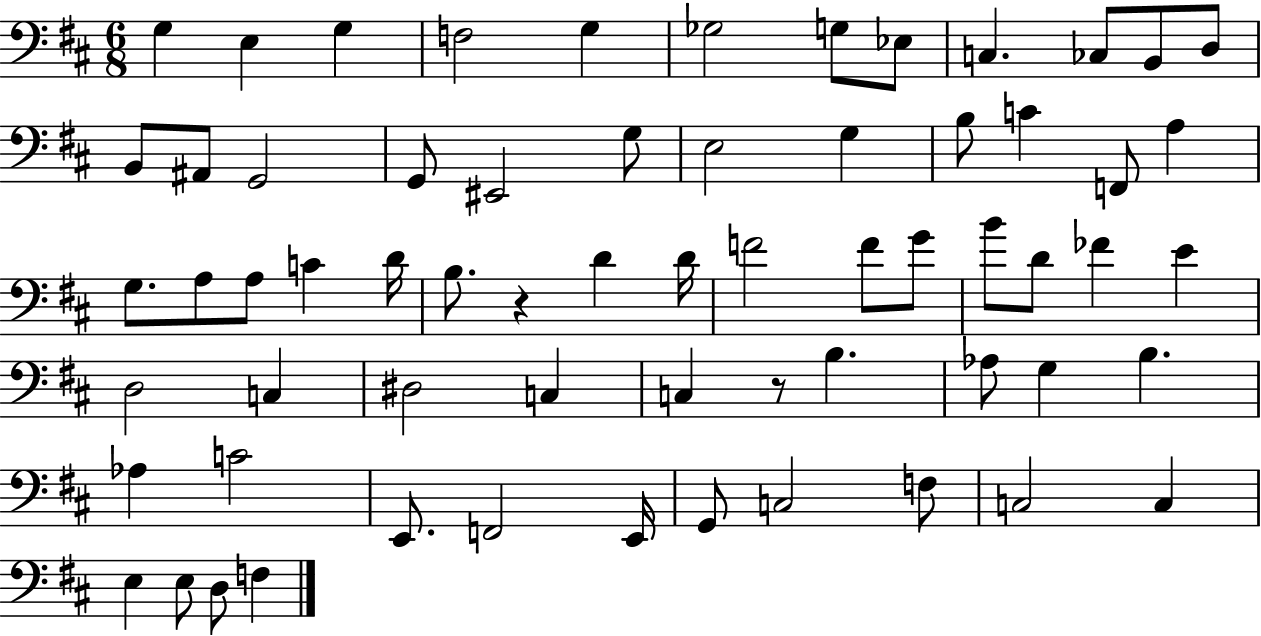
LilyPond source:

{
  \clef bass
  \numericTimeSignature
  \time 6/8
  \key d \major
  g4 e4 g4 | f2 g4 | ges2 g8 ees8 | c4. ces8 b,8 d8 | \break b,8 ais,8 g,2 | g,8 eis,2 g8 | e2 g4 | b8 c'4 f,8 a4 | \break g8. a8 a8 c'4 d'16 | b8. r4 d'4 d'16 | f'2 f'8 g'8 | b'8 d'8 fes'4 e'4 | \break d2 c4 | dis2 c4 | c4 r8 b4. | aes8 g4 b4. | \break aes4 c'2 | e,8. f,2 e,16 | g,8 c2 f8 | c2 c4 | \break e4 e8 d8 f4 | \bar "|."
}